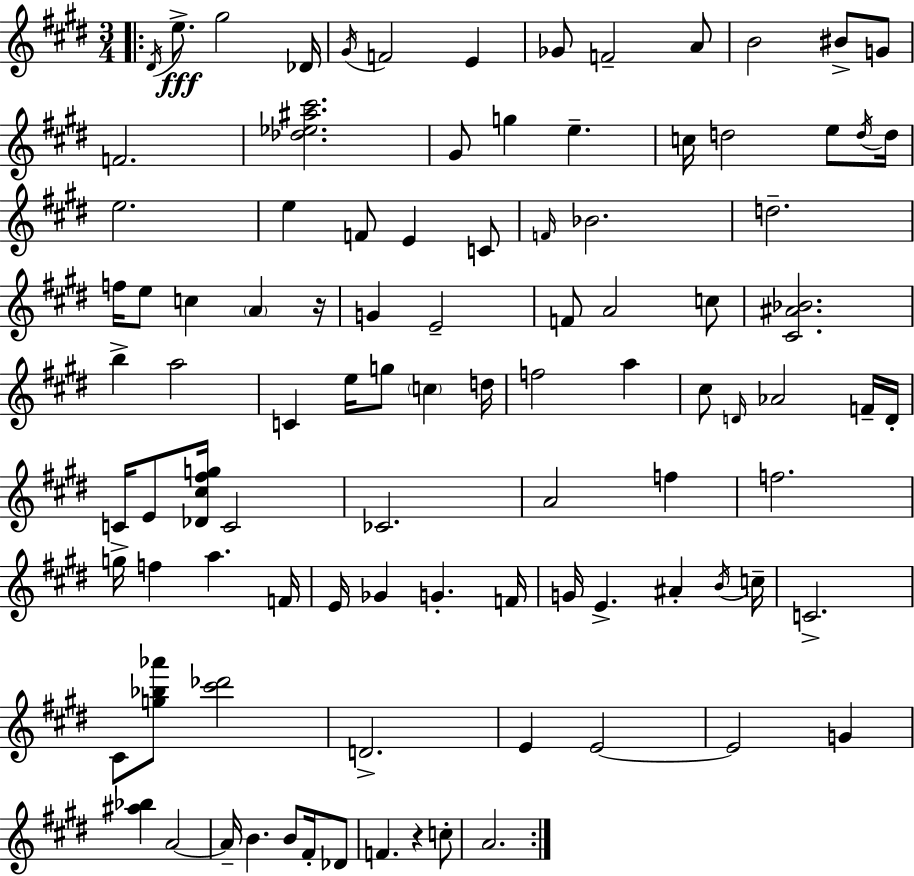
{D#4/s} E5/e. G#5/h Db4/s {G#4/s} F4/h E4/q Gb4/e F4/h A4/e B4/h B#4/e G4/e F4/h. [Db5,Eb5,A#5,C#6]/h. G#4/e G5/q E5/q. C5/s D5/h E5/e {D5/s} D5/s E5/h. E5/q F4/e E4/q C4/e {F4/s} Bb4/h. D5/h. F5/s E5/e C5/q A4/q R/s G4/q E4/h F4/e A4/h C5/e [C#4,A#4,Bb4]/h. B5/q A5/h C4/q E5/s G5/e C5/q D5/s F5/h A5/q C#5/e {D4/s} Ab4/h F4/s D4/s C4/s E4/e [Db4,C#5,F#5,G5]/s C4/h Cb4/h. A4/h F5/q F5/h. G5/s F5/q A5/q. F4/s E4/s Gb4/q G4/q. F4/s G4/s E4/q. A#4/q {B4/s} C5/s C4/h. C#4/e [G5,Bb5,Ab6]/e [C#6,Db6]/h D4/h. E4/q E4/h E4/h G4/q [A#5,Bb5]/q A4/h A4/s B4/q. B4/e F#4/s Db4/e F4/q. R/q C5/e A4/h.